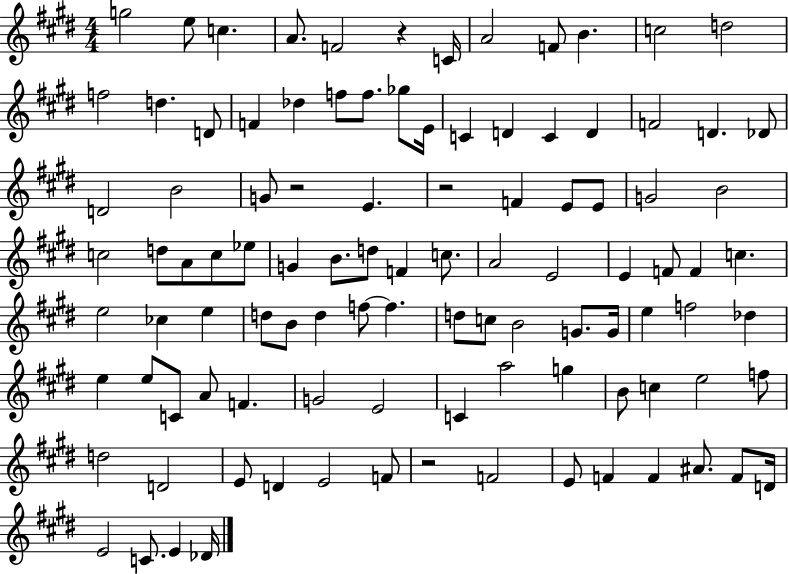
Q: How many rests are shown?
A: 4